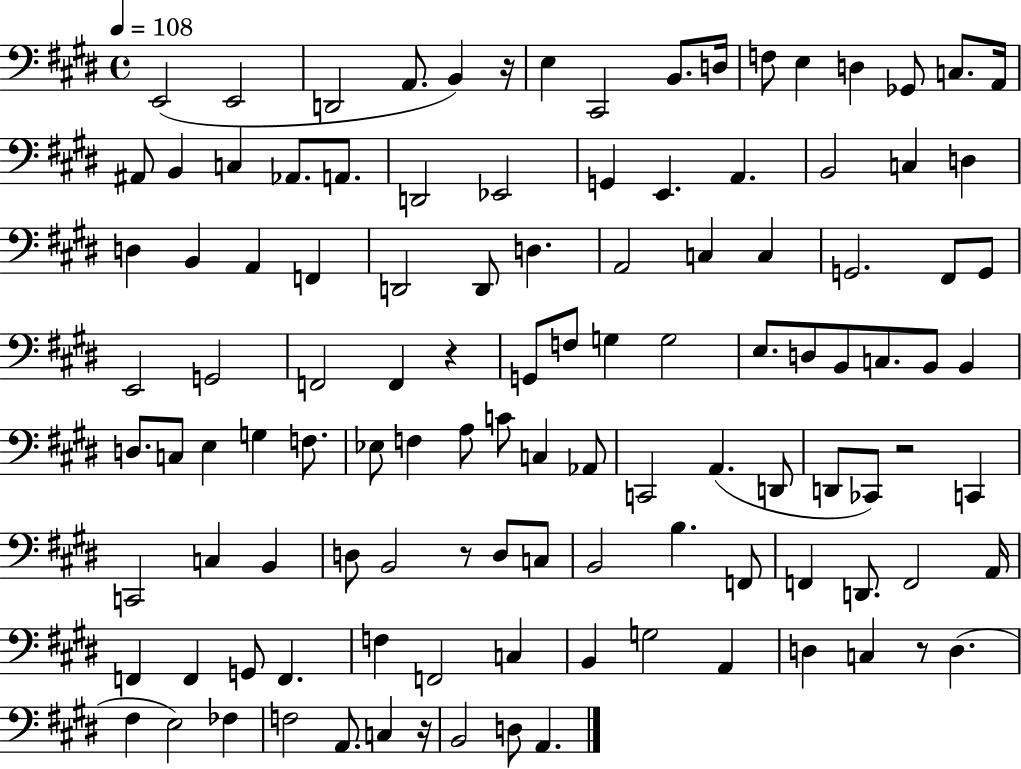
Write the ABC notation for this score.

X:1
T:
M:C
L:1/8
Q:1/4=108
K:E clef=bass
(E,,4 E,,4 | =D,,4 A,,3/2 B,,2) z/2 | E,2 C,,4 B,,3/2 =D,/2 | =F, E,2 =D,2 _G,, =C,3/2 A,,/2 |
^A,, B,,2 =C,2 _A,,3/2 =A,,3/2 | =D,,4 _E,,4 | =G,,2 E,,3 A,,3 | B,,4 =C,2 =D,2 |
=D,2 B,,2 A,,2 =F,,2 | =D,,4 =D,, =D,3 | A,,4 =C,2 =C,2 | =G,,6 F,, =G,, |
E,,4 =G,,4 | =F,,4 =F,,2 z2 | =G,, =F, =G,2 =G,4 | E,3/2 =D, B,, =C,3/2 B,, B,,2 |
=D,3/2 =C, E,2 =G,2 =F,3/2 | _E, =F,2 A, =C =C,2 _A,, | =C,,4 (A,,3 =D,, | =D,, _C,,) z4 =C,,2 |
=C,,4 =C,2 B,,2 | =D, B,,4 z =D, =C, | B,,4 B,3 =F,, | =F,,2 =D,,3/2 =F,,4 A,,/2 |
=F,,2 =F,,2 =G,, =F,,3 | =F,2 =F,,4 =C,2 | B,,2 =G,4 A,,2 | =D,2 =C,2 z (=D,3 |
F,2 E,4) _F,2 | =F,4 A,,3/2 =C,2 z/2 | B,,4 =D, A,,3 |]